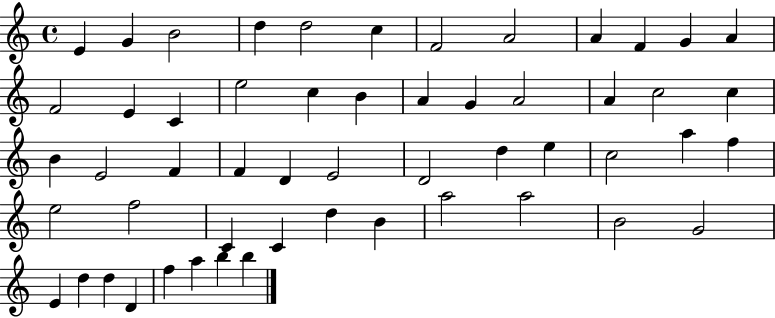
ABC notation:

X:1
T:
M:C
L:1/8
K:C
E2 G2 B4 | d2 d4 c2 | F4 A4 | A2 F2 G2 A2 |
F4 E2 C2 | e4 c2 B2 | A2 G2 A4 | A2 c4 c2 |
B2 E4 F2 | F2 D2 E4 | D4 d2 e2 | c4 a2 f2 |
e4 f4 | C2 C2 d2 B2 | a4 a4 | B4 G4 |
E2 d2 d2 D2 | f2 a2 b2 b2 |]